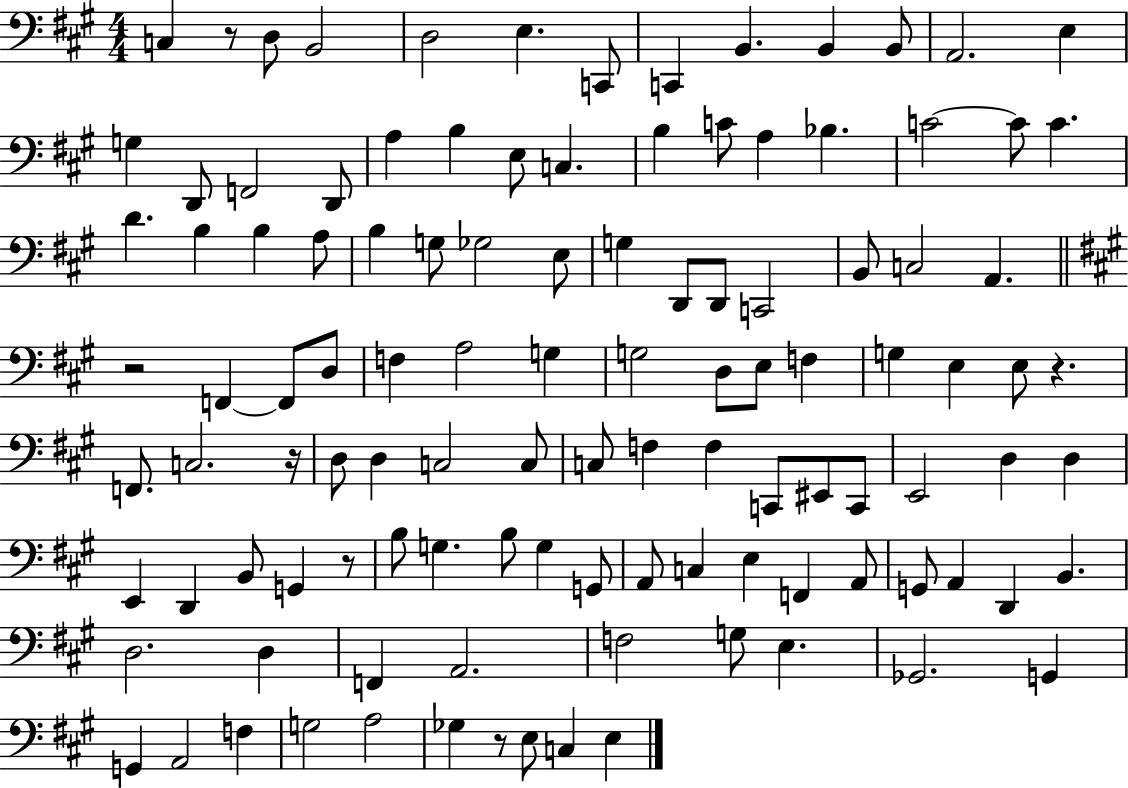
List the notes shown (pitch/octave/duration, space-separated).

C3/q R/e D3/e B2/h D3/h E3/q. C2/e C2/q B2/q. B2/q B2/e A2/h. E3/q G3/q D2/e F2/h D2/e A3/q B3/q E3/e C3/q. B3/q C4/e A3/q Bb3/q. C4/h C4/e C4/q. D4/q. B3/q B3/q A3/e B3/q G3/e Gb3/h E3/e G3/q D2/e D2/e C2/h B2/e C3/h A2/q. R/h F2/q F2/e D3/e F3/q A3/h G3/q G3/h D3/e E3/e F3/q G3/q E3/q E3/e R/q. F2/e. C3/h. R/s D3/e D3/q C3/h C3/e C3/e F3/q F3/q C2/e E#2/e C2/e E2/h D3/q D3/q E2/q D2/q B2/e G2/q R/e B3/e G3/q. B3/e G3/q G2/e A2/e C3/q E3/q F2/q A2/e G2/e A2/q D2/q B2/q. D3/h. D3/q F2/q A2/h. F3/h G3/e E3/q. Gb2/h. G2/q G2/q A2/h F3/q G3/h A3/h Gb3/q R/e E3/e C3/q E3/q